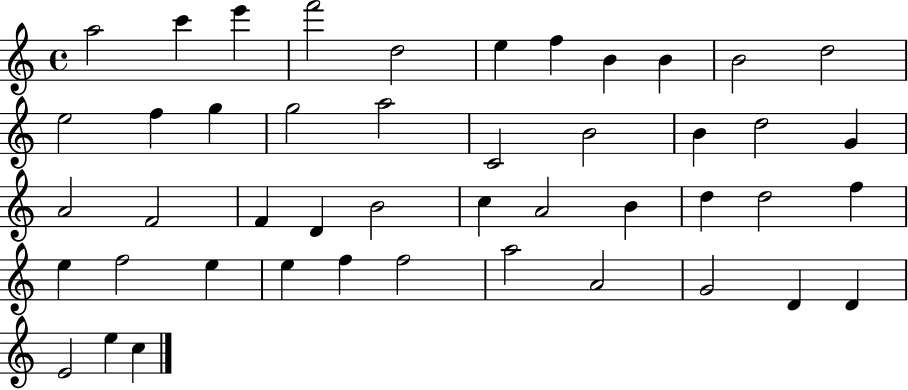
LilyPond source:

{
  \clef treble
  \time 4/4
  \defaultTimeSignature
  \key c \major
  a''2 c'''4 e'''4 | f'''2 d''2 | e''4 f''4 b'4 b'4 | b'2 d''2 | \break e''2 f''4 g''4 | g''2 a''2 | c'2 b'2 | b'4 d''2 g'4 | \break a'2 f'2 | f'4 d'4 b'2 | c''4 a'2 b'4 | d''4 d''2 f''4 | \break e''4 f''2 e''4 | e''4 f''4 f''2 | a''2 a'2 | g'2 d'4 d'4 | \break e'2 e''4 c''4 | \bar "|."
}